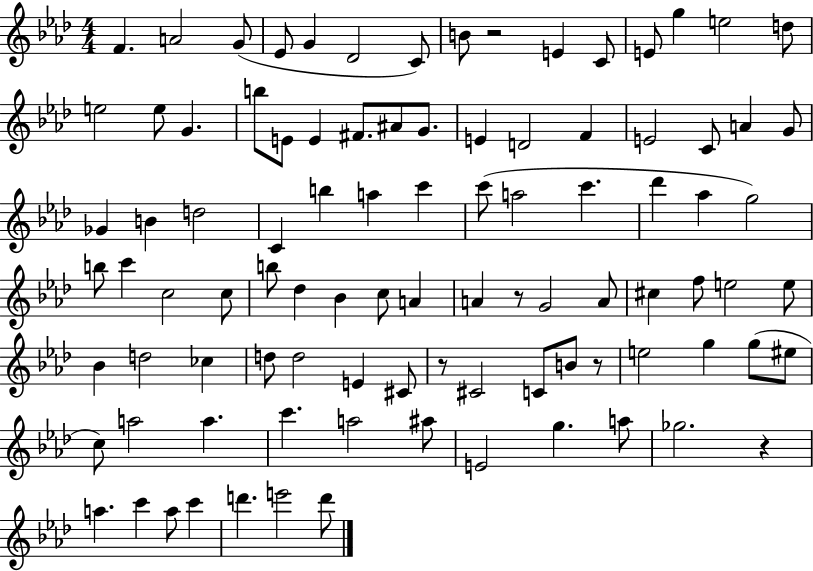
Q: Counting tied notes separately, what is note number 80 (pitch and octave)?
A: E4